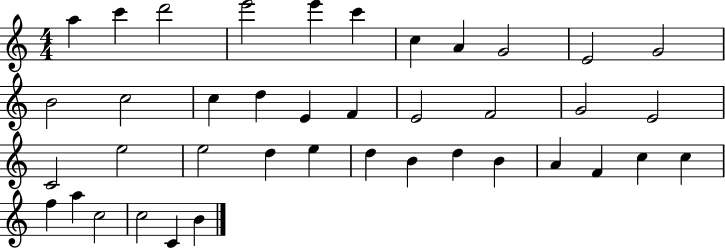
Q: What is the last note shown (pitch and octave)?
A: B4